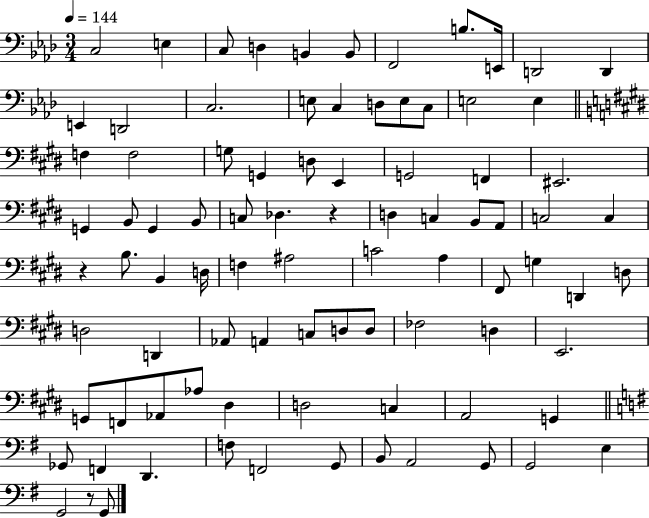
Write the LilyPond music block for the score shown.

{
  \clef bass
  \numericTimeSignature
  \time 3/4
  \key aes \major
  \tempo 4 = 144
  c2 e4 | c8 d4 b,4 b,8 | f,2 b8. e,16 | d,2 d,4 | \break e,4 d,2 | c2. | e8 c4 d8 e8 c8 | e2 e4 | \break \bar "||" \break \key e \major f4 f2 | g8 g,4 d8 e,4 | g,2 f,4 | eis,2. | \break g,4 b,8 g,4 b,8 | c8 des4. r4 | d4 c4 b,8 a,8 | c2 c4 | \break r4 b8. b,4 d16 | f4 ais2 | c'2 a4 | fis,8 g4 d,4 d8 | \break d2 d,4 | aes,8 a,4 c8 d8 d8 | fes2 d4 | e,2. | \break g,8 f,8 aes,8 aes8 dis4 | d2 c4 | a,2 g,4 | \bar "||" \break \key e \minor ges,8 f,4 d,4. | f8 f,2 g,8 | b,8 a,2 g,8 | g,2 e4 | \break g,2 r8 g,8 | \bar "|."
}